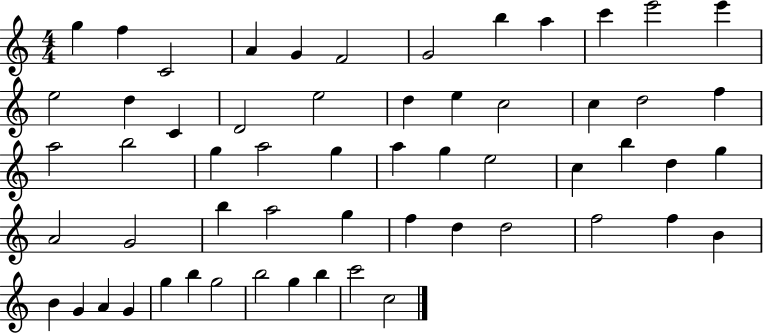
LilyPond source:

{
  \clef treble
  \numericTimeSignature
  \time 4/4
  \key c \major
  g''4 f''4 c'2 | a'4 g'4 f'2 | g'2 b''4 a''4 | c'''4 e'''2 e'''4 | \break e''2 d''4 c'4 | d'2 e''2 | d''4 e''4 c''2 | c''4 d''2 f''4 | \break a''2 b''2 | g''4 a''2 g''4 | a''4 g''4 e''2 | c''4 b''4 d''4 g''4 | \break a'2 g'2 | b''4 a''2 g''4 | f''4 d''4 d''2 | f''2 f''4 b'4 | \break b'4 g'4 a'4 g'4 | g''4 b''4 g''2 | b''2 g''4 b''4 | c'''2 c''2 | \break \bar "|."
}